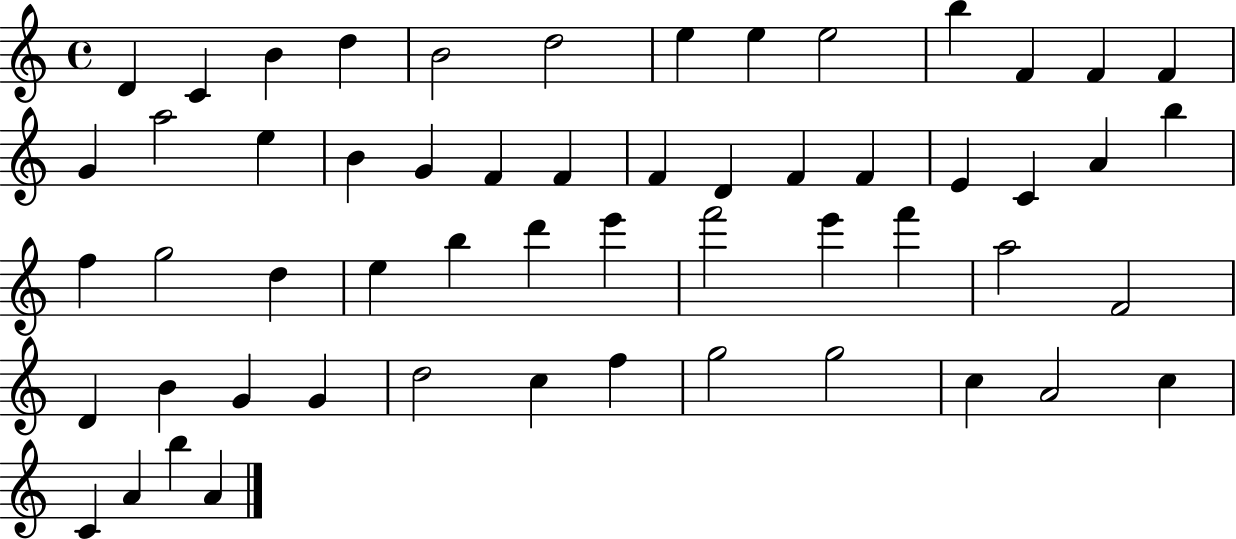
X:1
T:
M:C
L:1/8
K:C
D2 C2 B2 d2 | B4 d4 | e2 e2 e4 | b2 F2 F2 F2 |
G2 a4 e2 | B2 G2 F2 F2 | F2 D2 F2 F2 | E2 C2 A2 b2 |
f2 g4 d2 | e2 b2 d'2 e'2 | f'4 e'2 f'2 | a4 F4 |
D2 B2 G2 G2 | d4 c2 f2 | g4 g4 | c2 A4 c2 |
C2 A2 b2 A2 |]